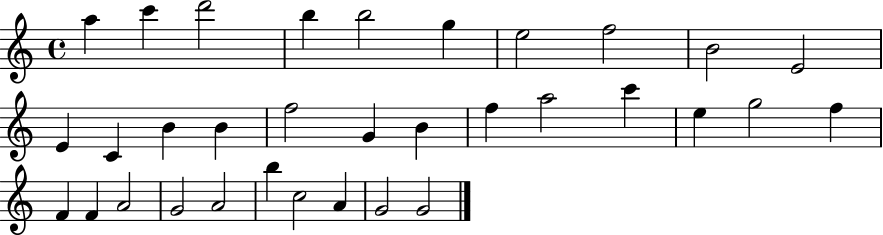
{
  \clef treble
  \time 4/4
  \defaultTimeSignature
  \key c \major
  a''4 c'''4 d'''2 | b''4 b''2 g''4 | e''2 f''2 | b'2 e'2 | \break e'4 c'4 b'4 b'4 | f''2 g'4 b'4 | f''4 a''2 c'''4 | e''4 g''2 f''4 | \break f'4 f'4 a'2 | g'2 a'2 | b''4 c''2 a'4 | g'2 g'2 | \break \bar "|."
}